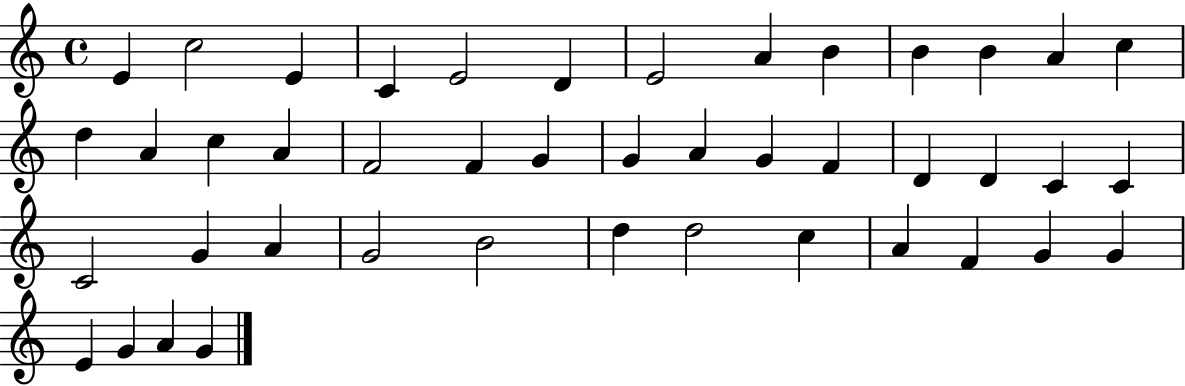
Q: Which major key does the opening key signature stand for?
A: C major